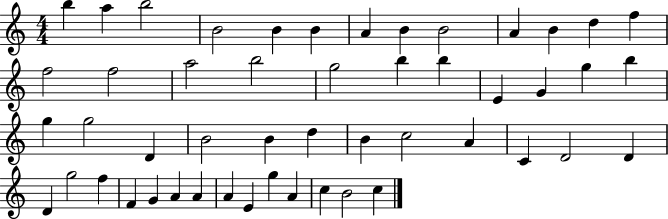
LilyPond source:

{
  \clef treble
  \numericTimeSignature
  \time 4/4
  \key c \major
  b''4 a''4 b''2 | b'2 b'4 b'4 | a'4 b'4 b'2 | a'4 b'4 d''4 f''4 | \break f''2 f''2 | a''2 b''2 | g''2 b''4 b''4 | e'4 g'4 g''4 b''4 | \break g''4 g''2 d'4 | b'2 b'4 d''4 | b'4 c''2 a'4 | c'4 d'2 d'4 | \break d'4 g''2 f''4 | f'4 g'4 a'4 a'4 | a'4 e'4 g''4 a'4 | c''4 b'2 c''4 | \break \bar "|."
}